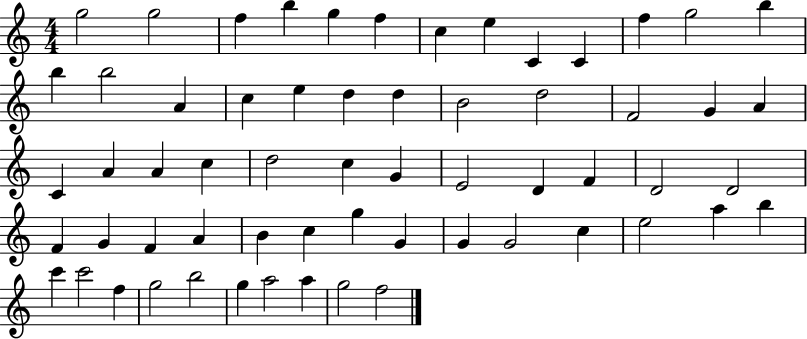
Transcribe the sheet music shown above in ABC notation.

X:1
T:
M:4/4
L:1/8
K:C
g4 g4 | f2 b2 g2 f2 | c2 e2 C2 C2 | f2 g4 b2 |
b2 b4 A2 | c2 e2 d2 d2 | B4 d4 | F4 G2 A2 |
C2 A2 A2 c2 | d4 c2 G2 | E4 D2 F2 | D4 D4 |
F2 G2 F2 A2 | B2 c2 g2 G2 | G2 G4 c2 | e4 a2 b2 |
c'2 c'4 f2 | g4 b4 | g2 a4 a2 | g4 f4 |]